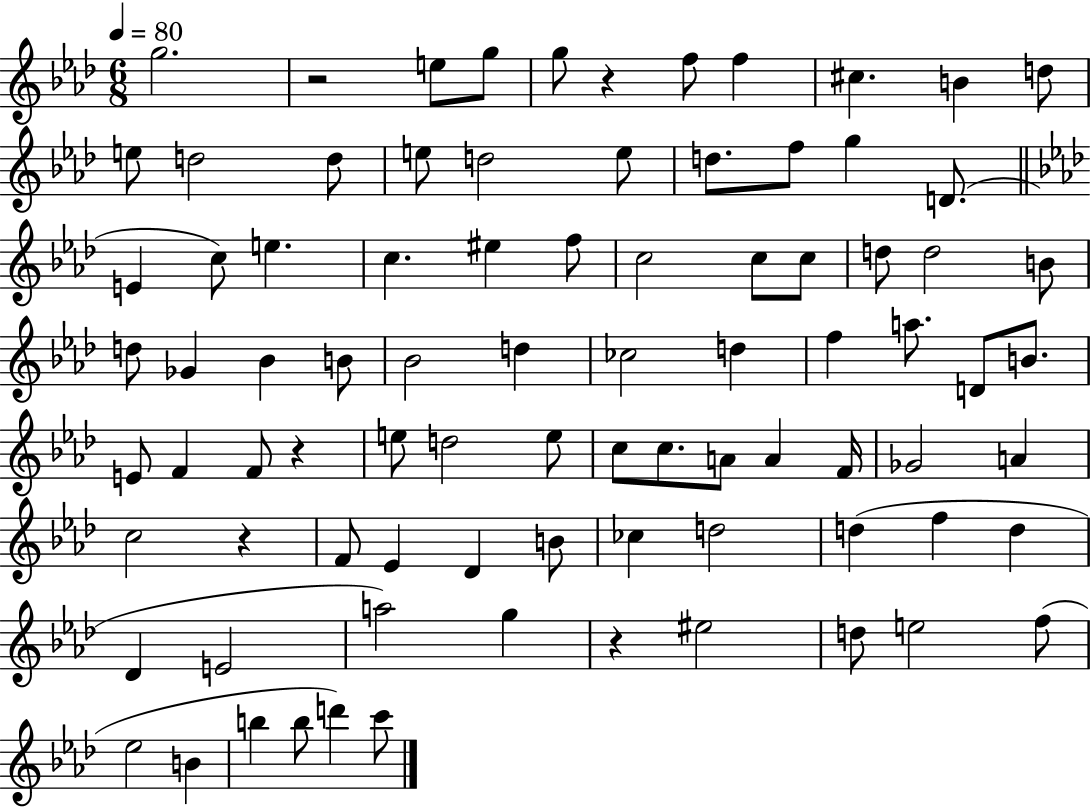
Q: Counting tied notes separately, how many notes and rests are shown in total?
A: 85